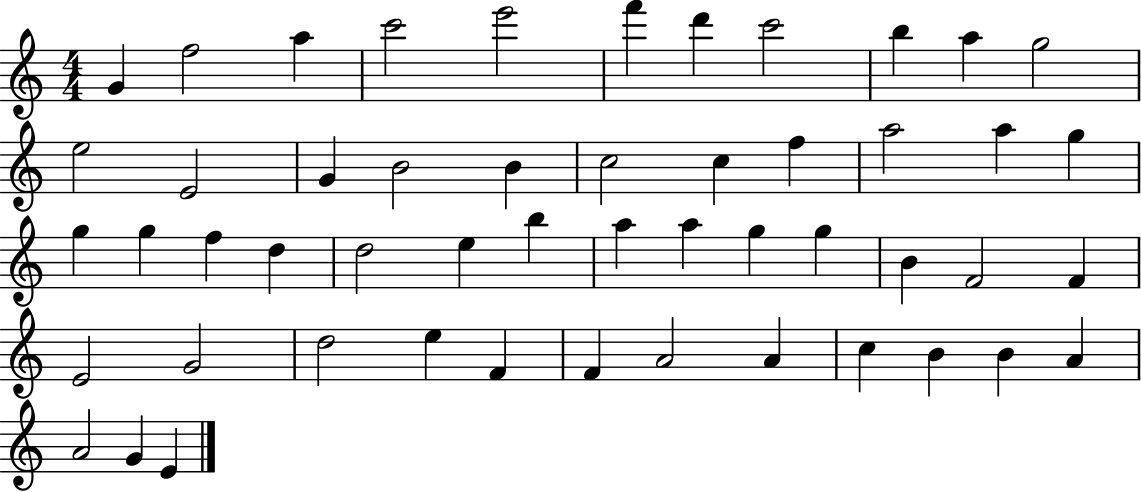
{
  \clef treble
  \numericTimeSignature
  \time 4/4
  \key c \major
  g'4 f''2 a''4 | c'''2 e'''2 | f'''4 d'''4 c'''2 | b''4 a''4 g''2 | \break e''2 e'2 | g'4 b'2 b'4 | c''2 c''4 f''4 | a''2 a''4 g''4 | \break g''4 g''4 f''4 d''4 | d''2 e''4 b''4 | a''4 a''4 g''4 g''4 | b'4 f'2 f'4 | \break e'2 g'2 | d''2 e''4 f'4 | f'4 a'2 a'4 | c''4 b'4 b'4 a'4 | \break a'2 g'4 e'4 | \bar "|."
}